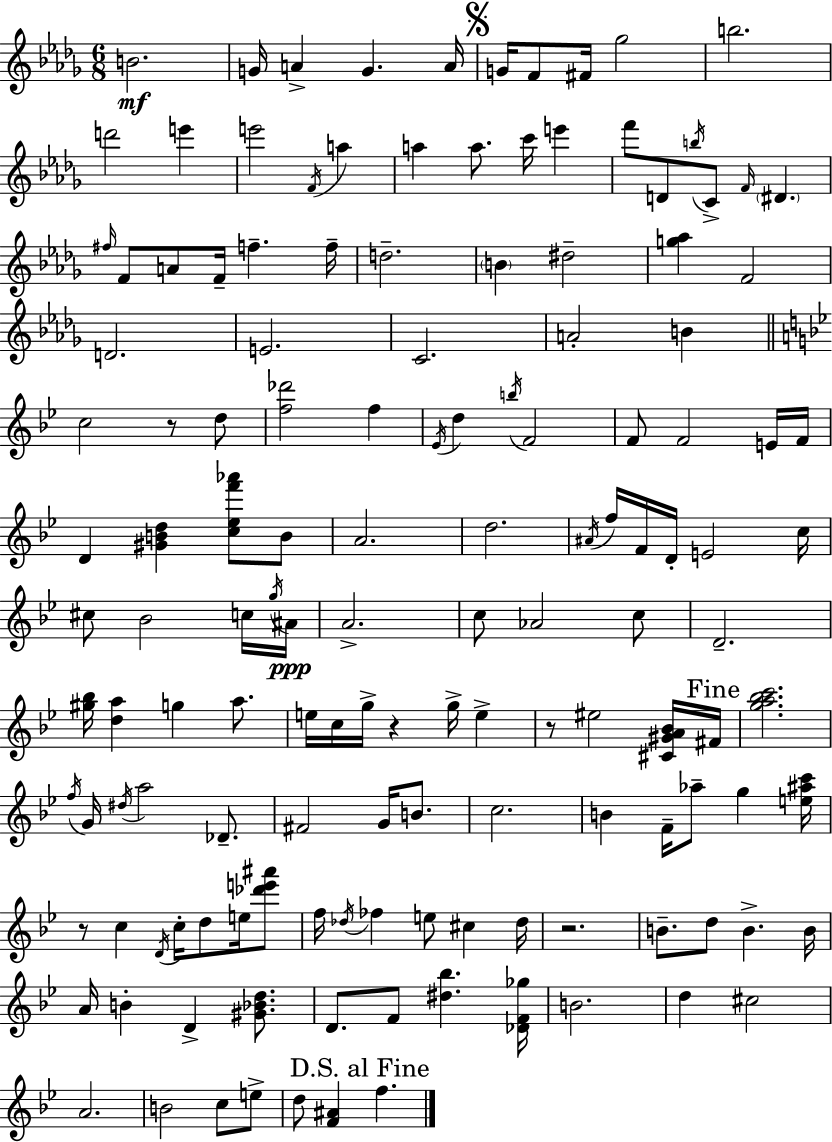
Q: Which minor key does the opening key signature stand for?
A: Bb minor